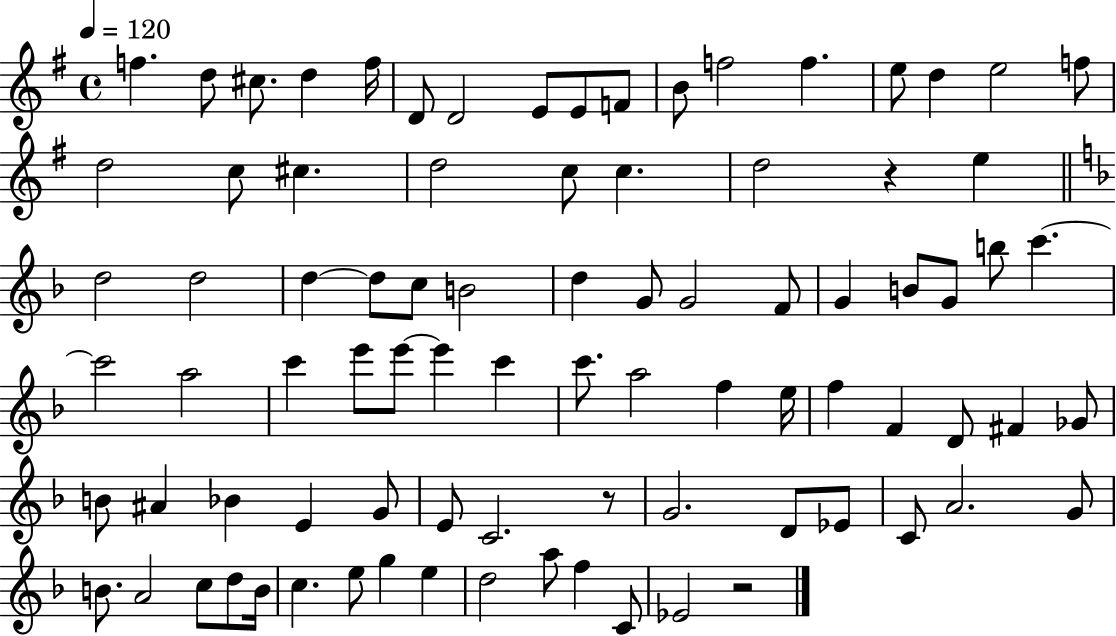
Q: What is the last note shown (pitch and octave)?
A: Eb4